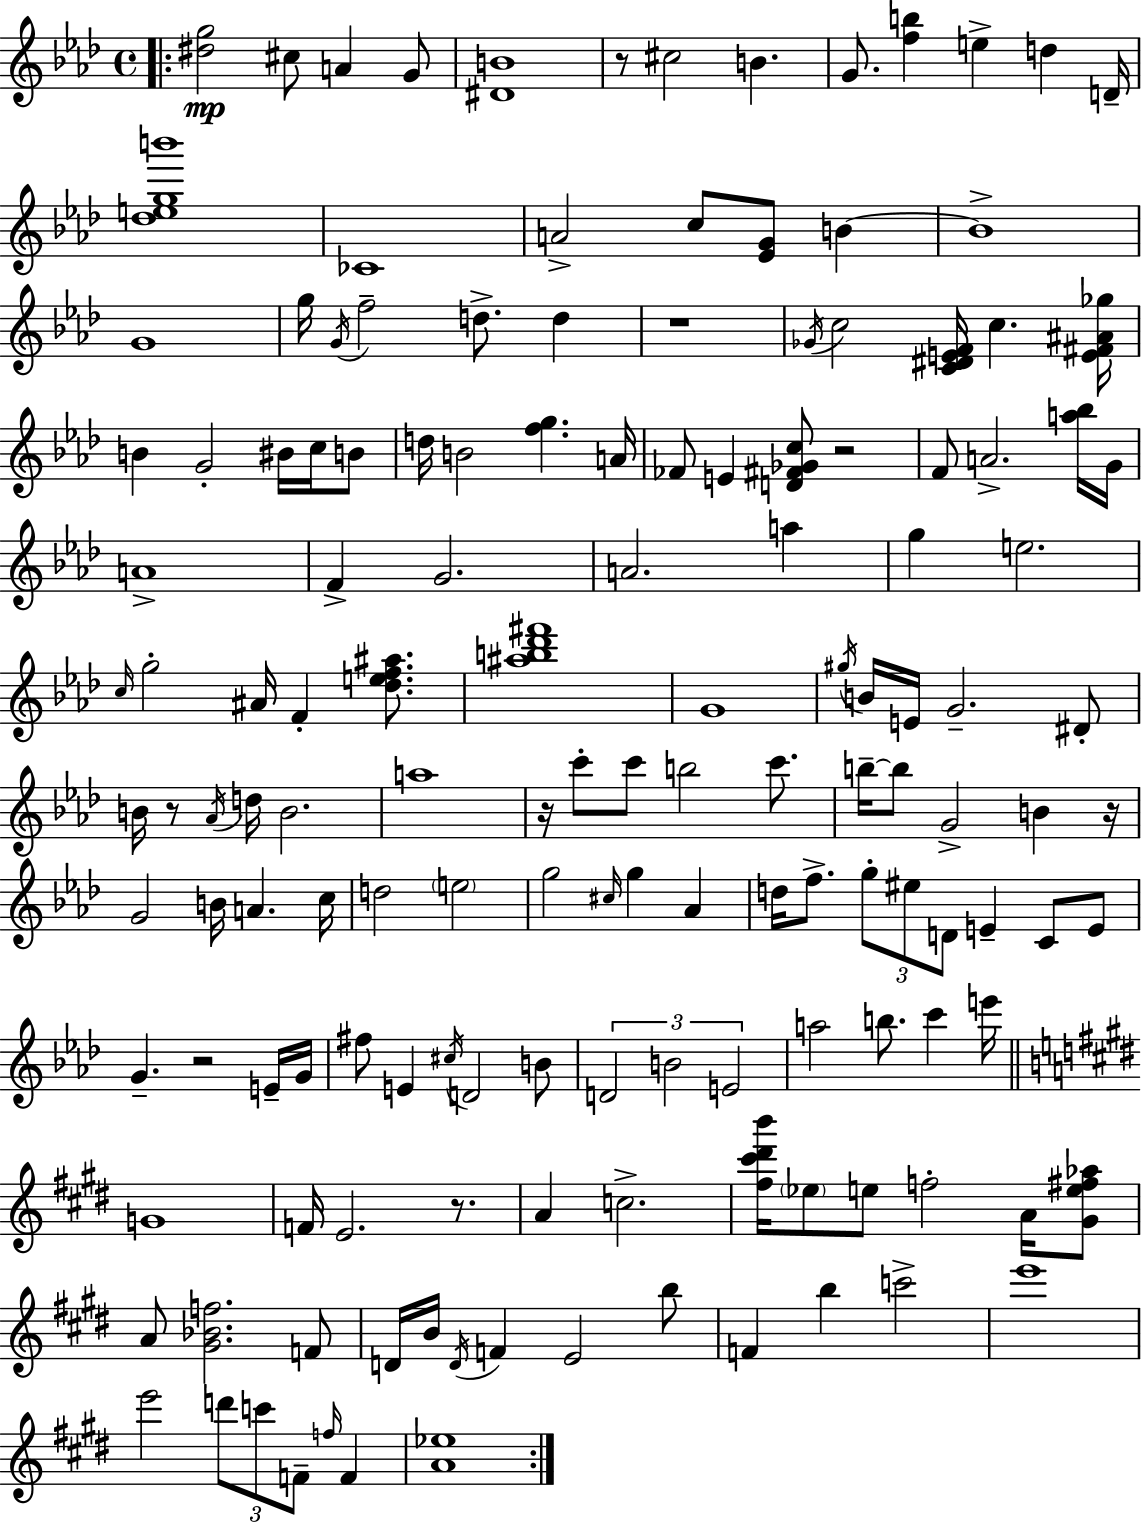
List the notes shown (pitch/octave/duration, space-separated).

[D#5,G5]/h C#5/e A4/q G4/e [D#4,B4]/w R/e C#5/h B4/q. G4/e. [F5,B5]/q E5/q D5/q D4/s [Db5,E5,G5,B6]/w Cb4/w A4/h C5/e [Eb4,G4]/e B4/q B4/w G4/w G5/s {G4/s} F5/h D5/e. D5/q R/w {Gb4/s} C5/h [C4,D#4,E4,F4]/s C5/q. [E4,F#4,A#4,Gb5]/s B4/q G4/h B#4/s C5/s B4/e D5/s B4/h [F5,G5]/q. A4/s Fb4/e E4/q [D4,F#4,Gb4,C5]/e R/h F4/e A4/h. [A5,Bb5]/s G4/s A4/w F4/q G4/h. A4/h. A5/q G5/q E5/h. {C5/s} G5/h A#4/s F4/q [Db5,E5,F5,A#5]/e. [A#5,B5,Db6,F#6]/w G4/w {G#5/s} B4/s E4/s G4/h. D#4/e B4/s R/e {Ab4/s} D5/s B4/h. A5/w R/s C6/e C6/e B5/h C6/e. B5/s B5/e G4/h B4/q R/s G4/h B4/s A4/q. C5/s D5/h E5/h G5/h {C#5/s} G5/q Ab4/q D5/s F5/e. 3(G5/e E#5/e D4/e) E4/q C4/e E4/e G4/q. R/h E4/s G4/s F#5/e E4/q {C#5/s} D4/h B4/e 3(D4/h B4/h E4/h) A5/h B5/e. C6/q E6/s G4/w F4/s E4/h. R/e. A4/q C5/h. [F#5,C#6,D#6,B6]/s Eb5/e E5/e F5/h A4/s [G#4,E5,F#5,Ab5]/e A4/e [G#4,Bb4,F5]/h. F4/e D4/s B4/s {D4/s} F4/q E4/h B5/e F4/q B5/q C6/h E6/w E6/h 3(D6/e C6/e F4/e) {F5/s} F4/q [A4,Eb5]/w